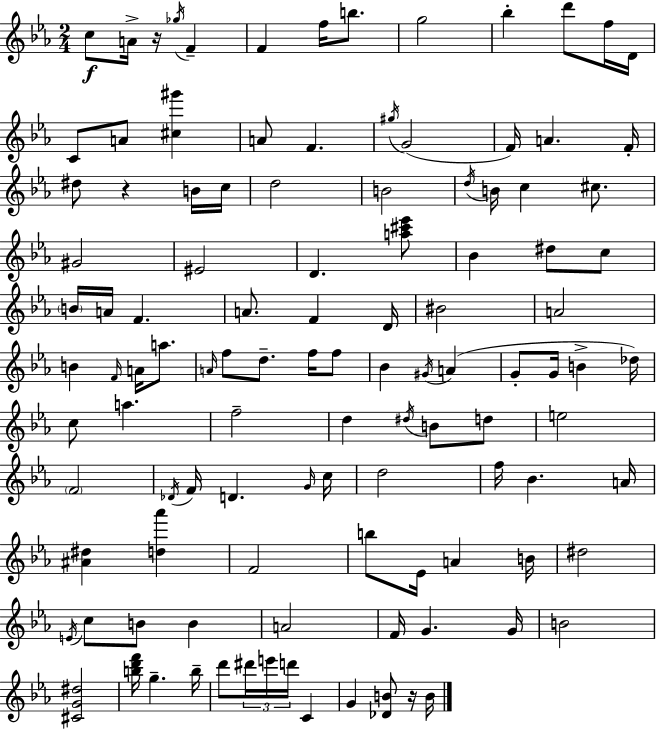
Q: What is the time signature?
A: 2/4